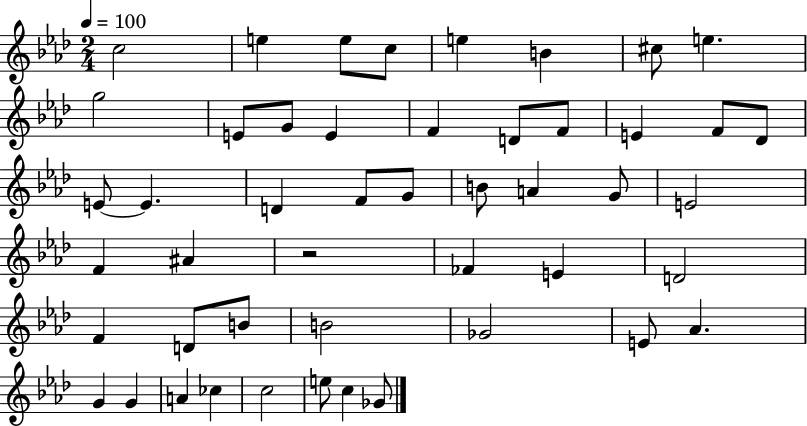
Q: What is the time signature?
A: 2/4